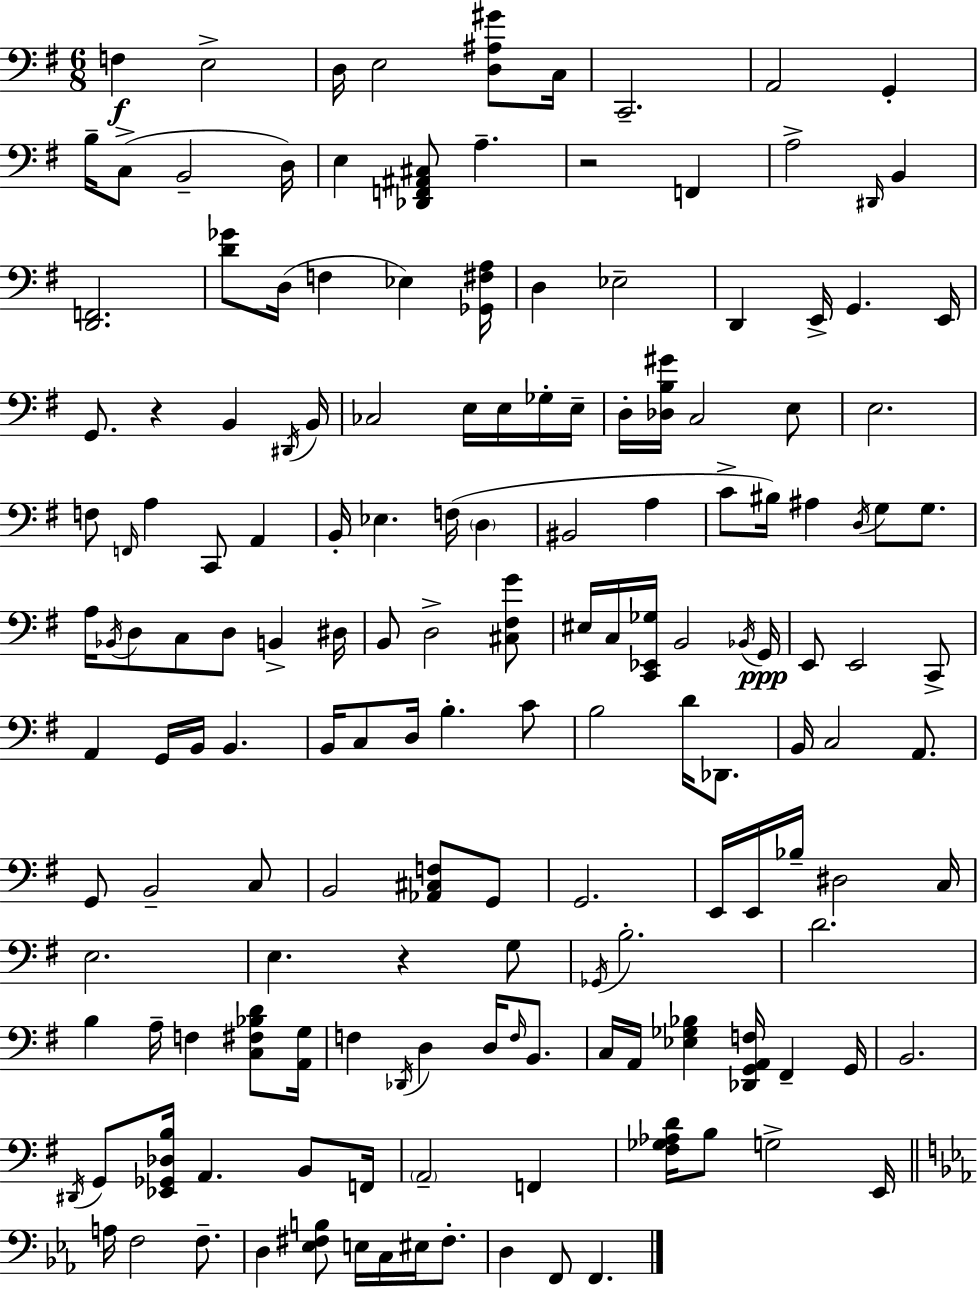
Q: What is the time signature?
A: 6/8